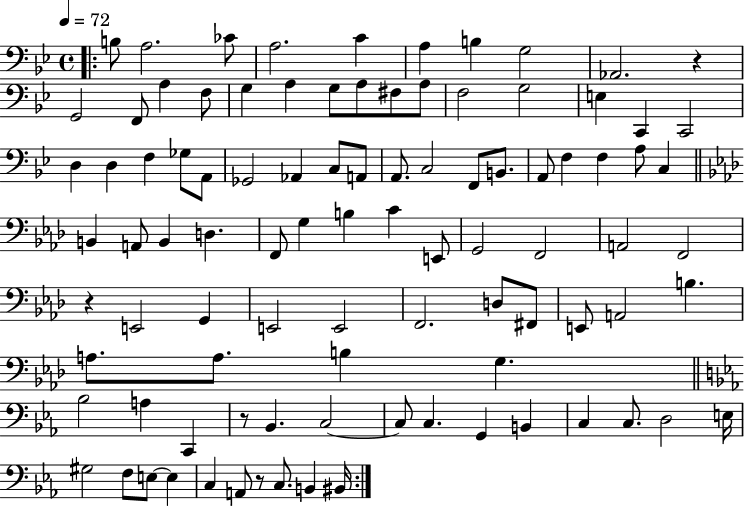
{
  \clef bass
  \time 4/4
  \defaultTimeSignature
  \key bes \major
  \tempo 4 = 72
  \repeat volta 2 { \bar ".|:" b8 a2. ces'8 | a2. c'4 | a4 b4 g2 | aes,2. r4 | \break g,2 f,8 a4 f8 | g4 a4 g8 a8 fis8 a8 | f2 g2 | e4 c,4 c,2 | \break d4 d4 f4 ges8 a,8 | ges,2 aes,4 c8 a,8 | a,8. c2 f,8 b,8. | a,8 f4 f4 a8 c4 | \break \bar "||" \break \key f \minor b,4 a,8 b,4 d4. | f,8 g4 b4 c'4 e,8 | g,2 f,2 | a,2 f,2 | \break r4 e,2 g,4 | e,2 e,2 | f,2. d8 fis,8 | e,8 a,2 b4. | \break a8. a8. b4 g4. | \bar "||" \break \key ees \major bes2 a4 c,4 | r8 bes,4. c2~ | c8 c4. g,4 b,4 | c4 c8. d2 e16 | \break gis2 f8 e8~ e4 | c4 a,8 r8 c8. b,4 bis,16 | }
}